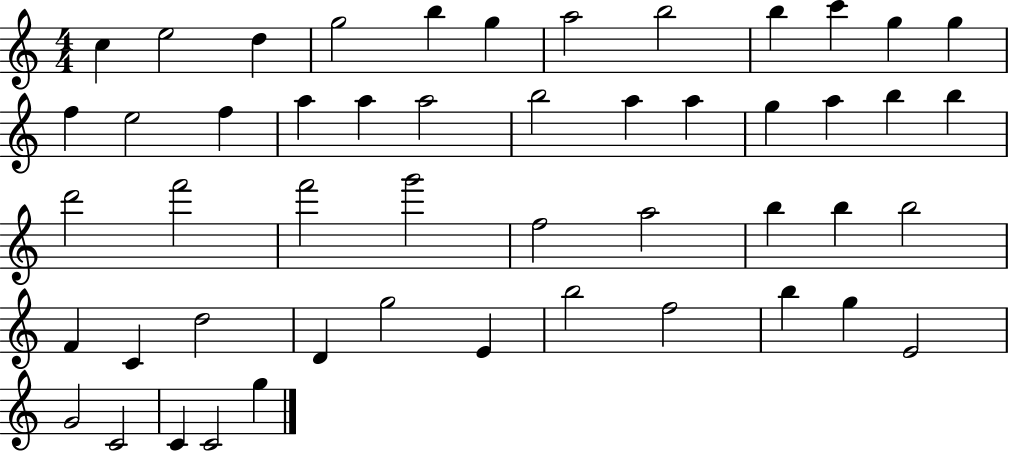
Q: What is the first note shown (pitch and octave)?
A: C5